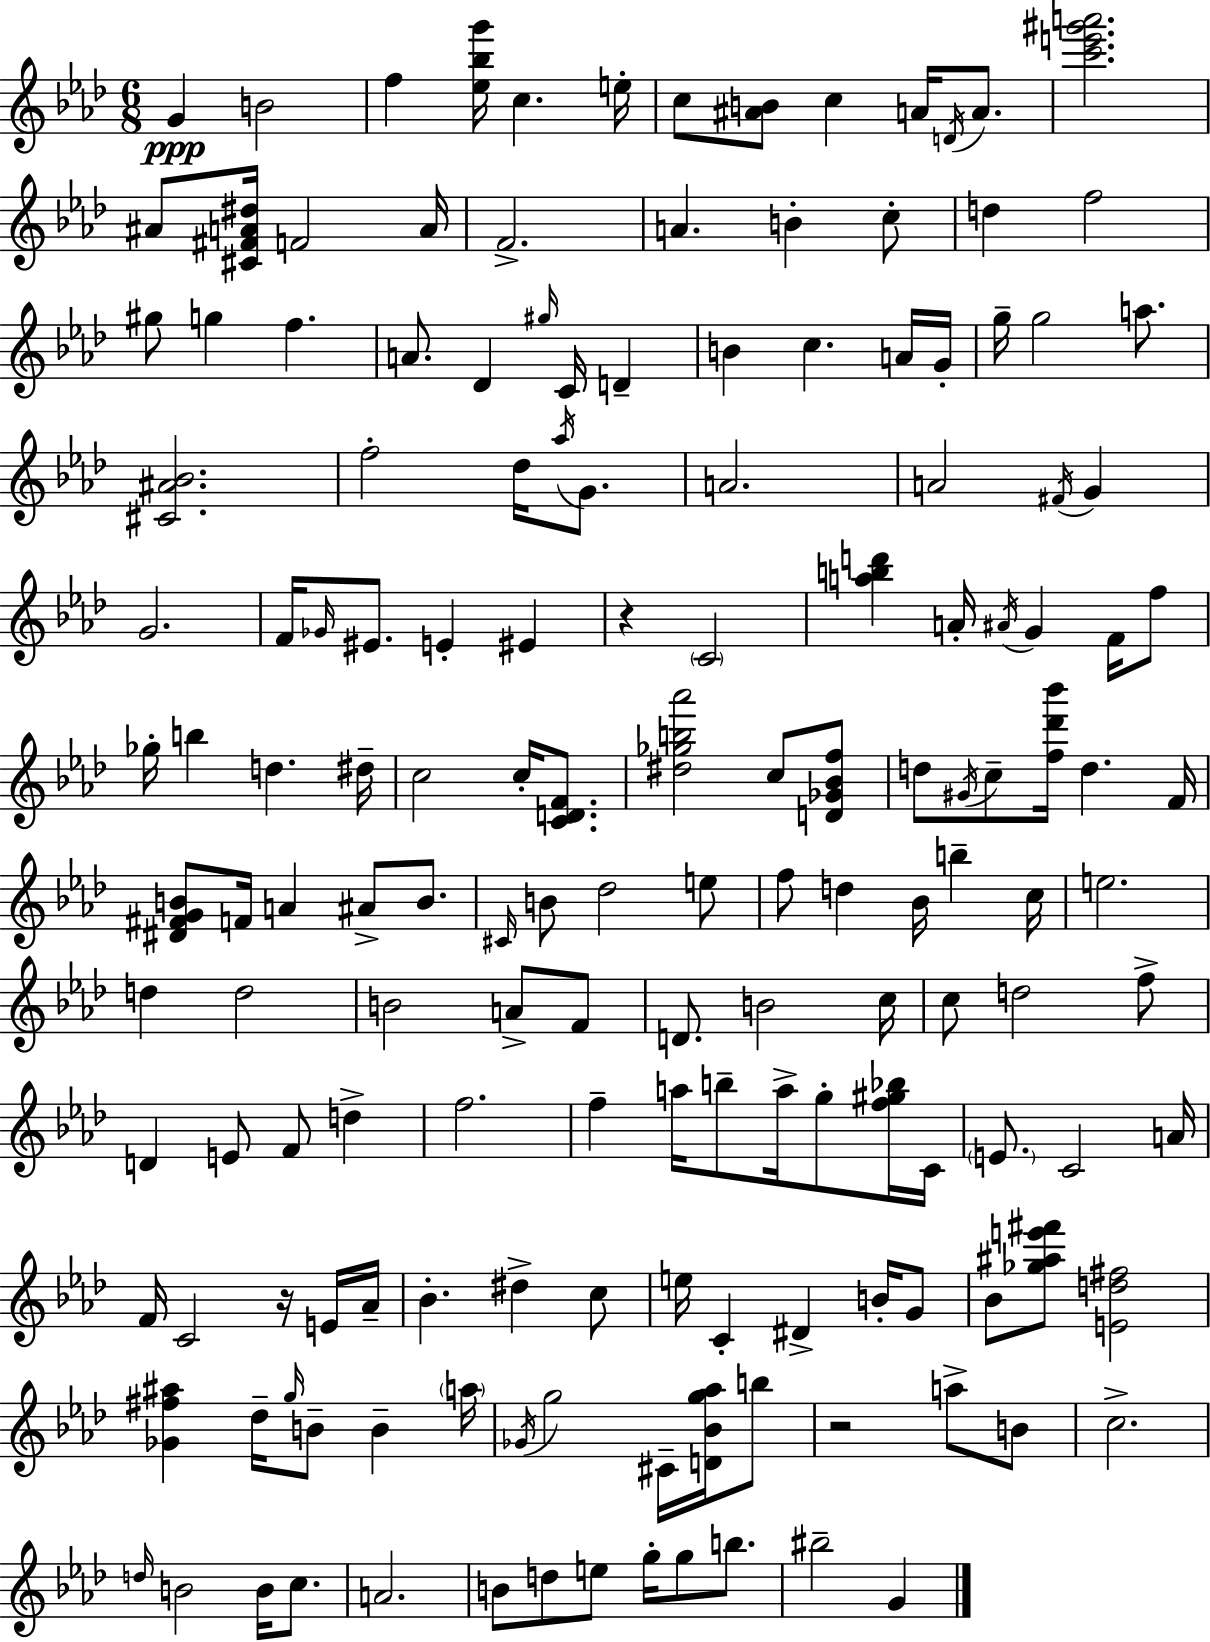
{
  \clef treble
  \numericTimeSignature
  \time 6/8
  \key f \minor
  g'4\ppp b'2 | f''4 <ees'' bes'' g'''>16 c''4. e''16-. | c''8 <ais' b'>8 c''4 a'16 \acciaccatura { d'16 } a'8. | <c''' e''' gis''' a'''>2. | \break ais'8 <cis' fis' a' dis''>16 f'2 a'16 | f'2.-> | a'4. b'4-. c''8-. | d''4 f''2 | \break gis''8 g''4 f''4. | a'8. des'4 \grace { gis''16 } c'16 d'4-- | b'4 c''4. a'16 g'16-. | g''16-- g''2 a''8. | \break <cis' ais' bes'>2. | f''2-. des''16 \acciaccatura { aes''16 } g'8. | a'2. | a'2 \acciaccatura { fis'16 } g'4 | \break g'2. | f'16 \grace { ges'16 } eis'8. e'4-. eis'4 | r4 \parenthesize c'2 | <a'' b'' d'''>4 a'16-. \acciaccatura { ais'16 } g'4 f'16 f''8 | \break ges''16-. b''4 d''4. dis''16-- | c''2 c''16-. <c' d' f'>8. | <dis'' ges'' b'' aes'''>2 c''8 <d' ges' bes' f''>8 | d''8 \acciaccatura { gis'16 } c''8-- <f'' des''' bes'''>16 d''4. f'16 | \break <dis' fis' g' b'>8 f'16 a'4 ais'8-> b'8. | \grace { cis'16 } b'8 des''2 e''8 | f''8 d''4 bes'16 b''4-- c''16 | e''2. | \break d''4 d''2 | b'2 a'8-> f'8 | d'8. b'2 c''16 | c''8 d''2 f''8-> | \break d'4 e'8 f'8 d''4-> | f''2. | f''4-- a''16 b''8-- a''16-> g''8-. <f'' gis'' bes''>16 c'16 | \parenthesize e'8. c'2 a'16 | \break f'16 c'2 r16 e'16 aes'16-- | bes'4.-. dis''4-> c''8 | e''16 c'4-. dis'4-> b'16-. g'8 | bes'8 <ges'' ais'' e''' fis'''>8 <e' d'' fis''>2 | \break <ges' fis'' ais''>4 des''16-- \grace { g''16 } b'8-- b'4-- \parenthesize a''16 | \acciaccatura { ges'16 } g''2 cis'16-- <d' bes' g'' aes''>16 b''8 | r2 a''8-> b'8 | c''2.-> | \break \grace { d''16 } b'2 b'16 c''8. | a'2. | b'8 d''8 e''8 g''16-. g''8 b''8. | bis''2-- g'4 | \break \bar "|."
}